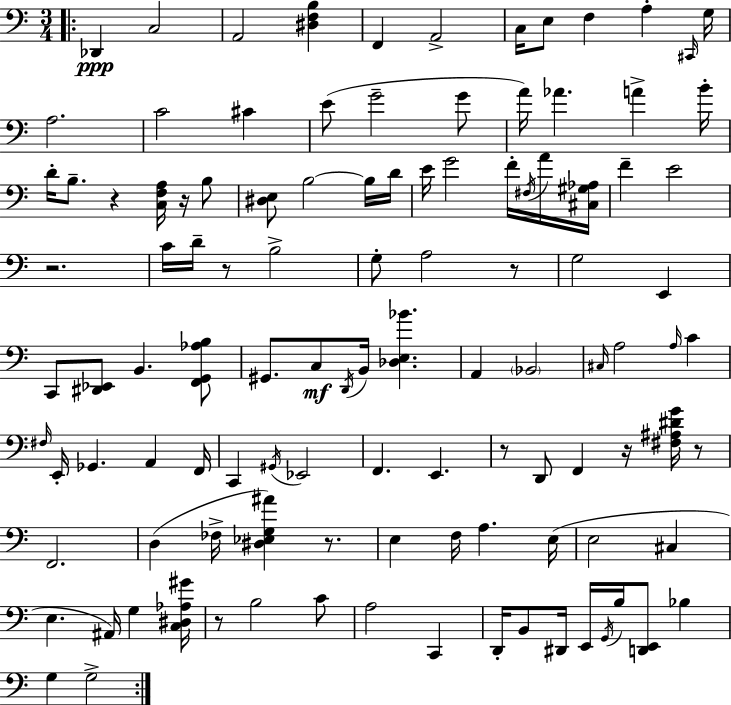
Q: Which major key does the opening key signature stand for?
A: C major